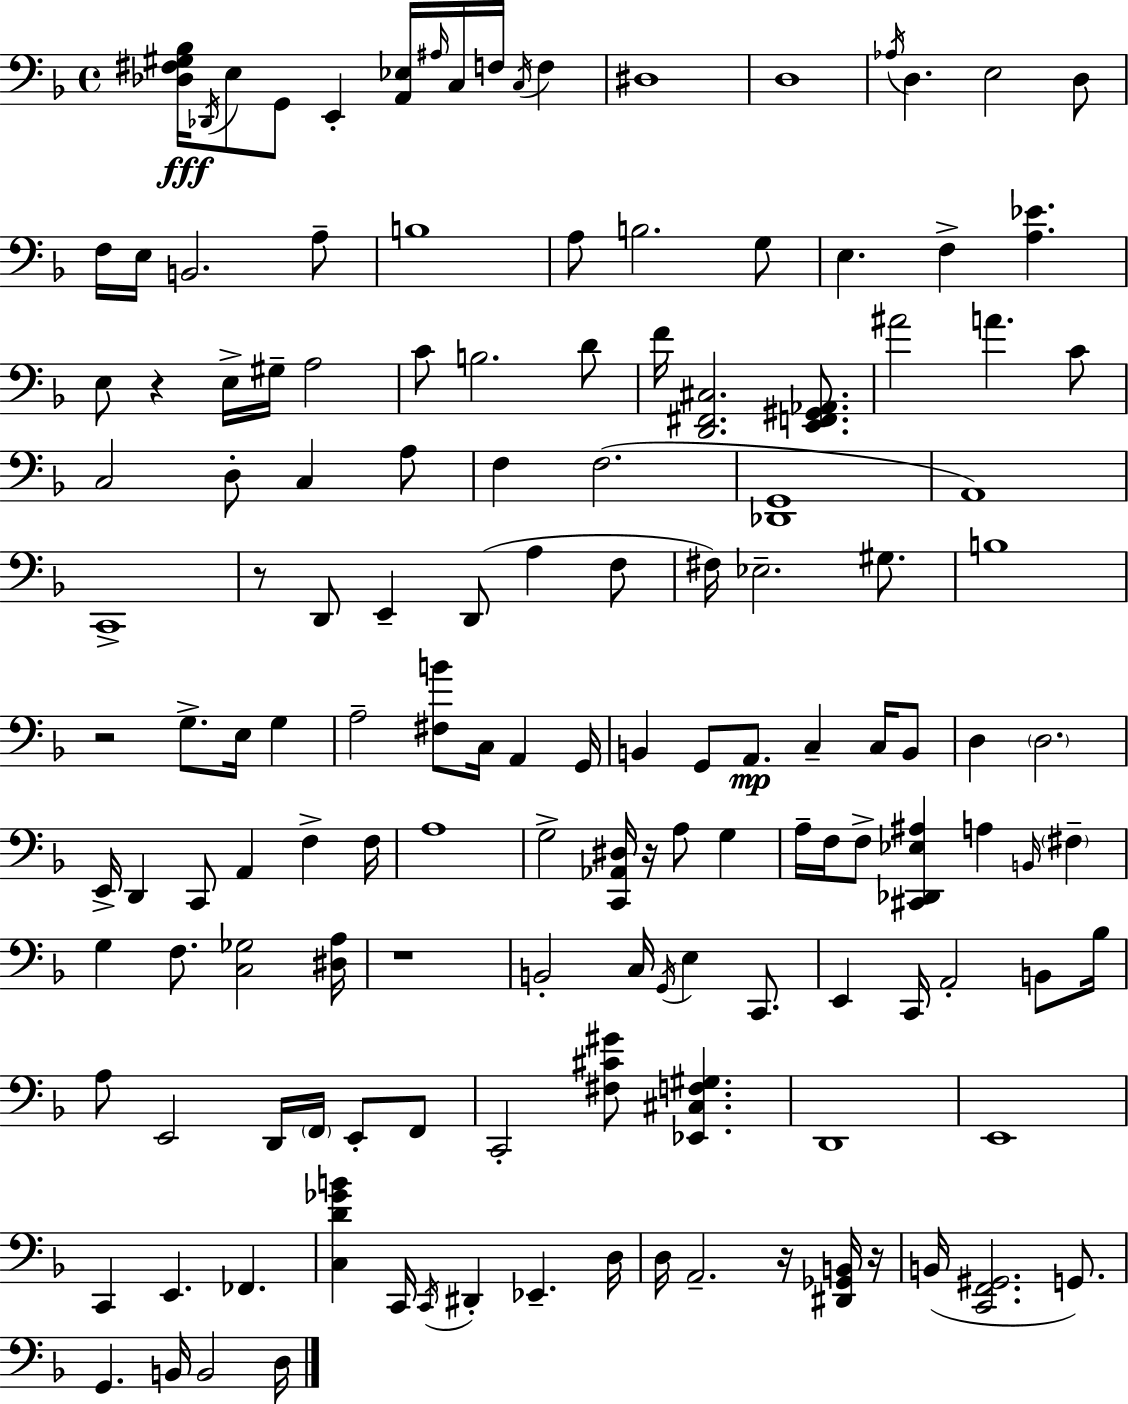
[Db3,F#3,G#3,Bb3]/s {Db2/s} E3/e G2/e E2/q [A2,Eb3]/s {A#3/s} C3/s F3/s {C3/s} F3/q D#3/w D3/w {Ab3/s} D3/q. E3/h D3/e F3/s E3/s B2/h. A3/e B3/w A3/e B3/h. G3/e E3/q. F3/q [A3,Eb4]/q. E3/e R/q E3/s G#3/s A3/h C4/e B3/h. D4/e F4/s [D2,F#2,C#3]/h. [E2,F2,G#2,Ab2]/e. A#4/h A4/q. C4/e C3/h D3/e C3/q A3/e F3/q F3/h. [Db2,G2]/w A2/w C2/w R/e D2/e E2/q D2/e A3/q F3/e F#3/s Eb3/h. G#3/e. B3/w R/h G3/e. E3/s G3/q A3/h [F#3,B4]/e C3/s A2/q G2/s B2/q G2/e A2/e. C3/q C3/s B2/e D3/q D3/h. E2/s D2/q C2/e A2/q F3/q F3/s A3/w G3/h [C2,Ab2,D#3]/s R/s A3/e G3/q A3/s F3/s F3/e [C#2,Db2,Eb3,A#3]/q A3/q {B2/s} F#3/q G3/q F3/e. [C3,Gb3]/h [D#3,A3]/s R/w B2/h C3/s {G2/s} E3/q C2/e. E2/q C2/s A2/h B2/e Bb3/s A3/e E2/h D2/s F2/s E2/e F2/e C2/h [F#3,C#4,G#4]/e [Eb2,C#3,F3,G#3]/q. D2/w E2/w C2/q E2/q. Fb2/q. [C3,D4,Gb4,B4]/q C2/s {C2/s} D#2/q Eb2/q. D3/s D3/s A2/h. R/s [D#2,Gb2,B2]/s R/s B2/s [C2,F2,G#2]/h. G2/e. G2/q. B2/s B2/h D3/s